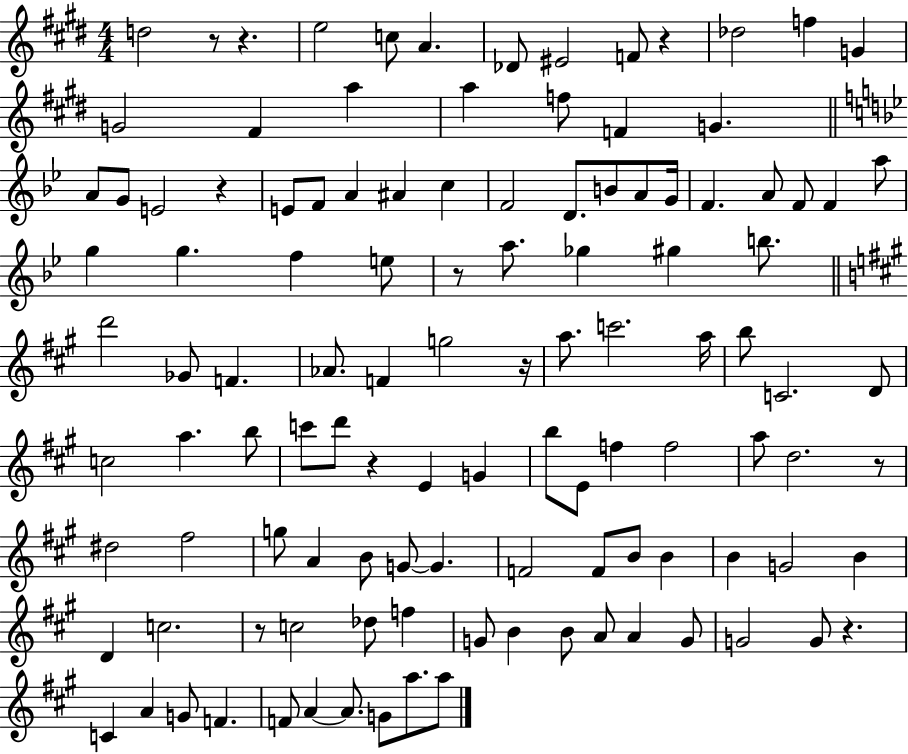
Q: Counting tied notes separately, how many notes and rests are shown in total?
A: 115